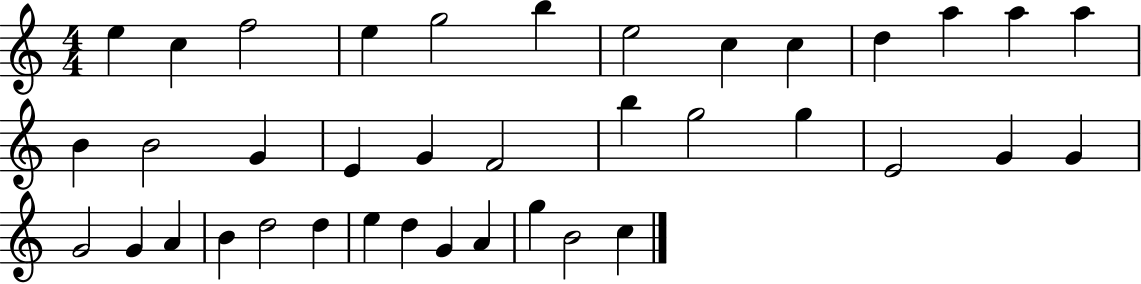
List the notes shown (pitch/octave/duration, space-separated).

E5/q C5/q F5/h E5/q G5/h B5/q E5/h C5/q C5/q D5/q A5/q A5/q A5/q B4/q B4/h G4/q E4/q G4/q F4/h B5/q G5/h G5/q E4/h G4/q G4/q G4/h G4/q A4/q B4/q D5/h D5/q E5/q D5/q G4/q A4/q G5/q B4/h C5/q